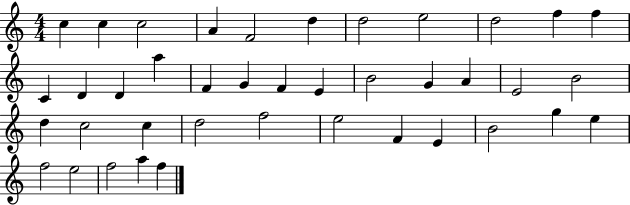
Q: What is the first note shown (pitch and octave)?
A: C5